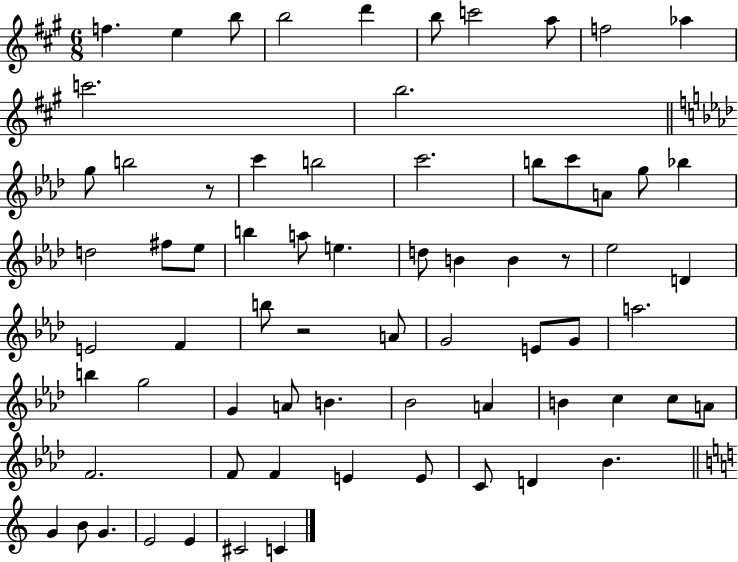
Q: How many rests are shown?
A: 3